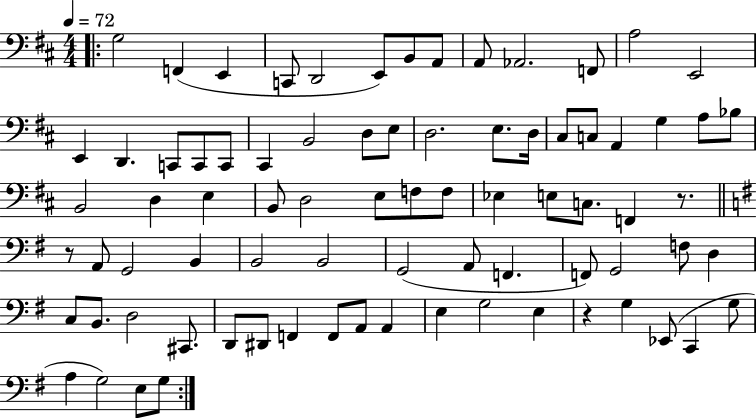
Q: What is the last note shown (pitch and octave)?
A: G3